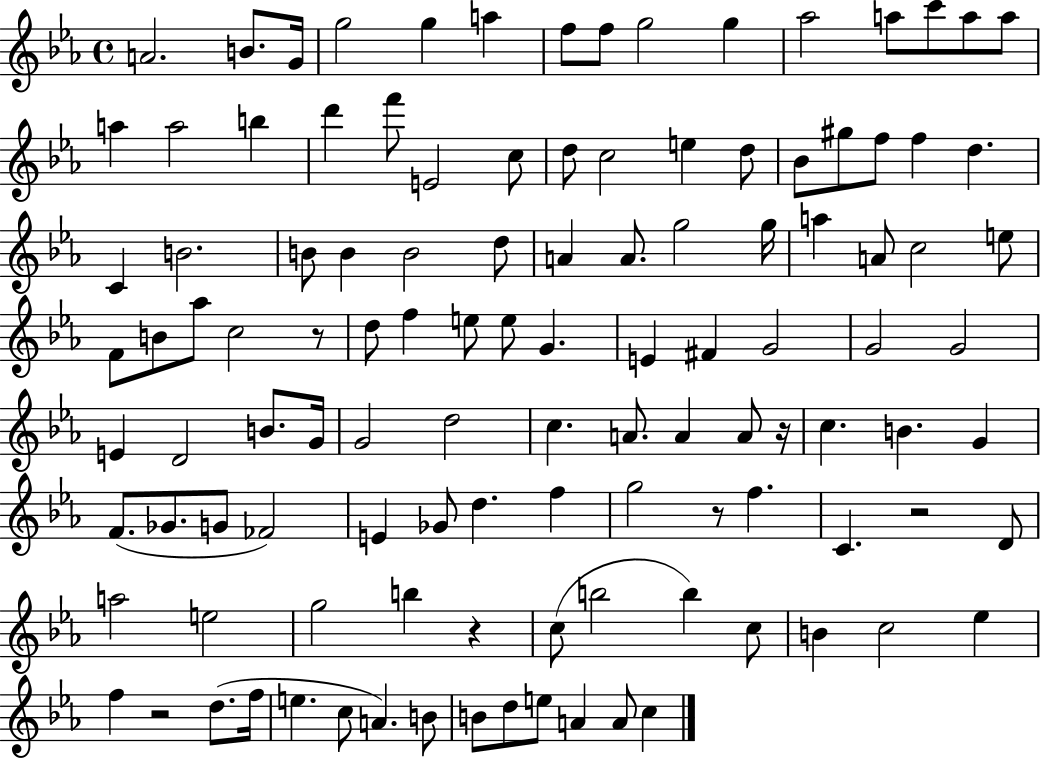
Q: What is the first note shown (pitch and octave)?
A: A4